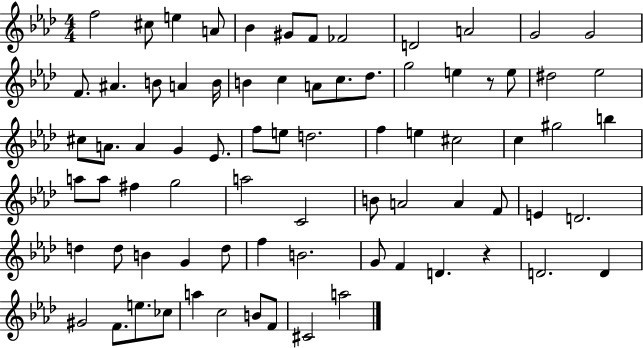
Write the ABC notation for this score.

X:1
T:
M:4/4
L:1/8
K:Ab
f4 ^c =e2 =A | B2 ^G F _F4 | =D4 =A4 | G4 G4 |
F3/2 ^A3 =B =A2 =B/2 | =B2 c2 =A c3/2 d3/2 | g4 =e2 z =e | ^d4 e4 |
^c =A3/2 =A2 G2 E3/2 | f =e =d6 | f2 =e2 ^c4 | c2 ^g4 =b2 |
=a =a ^f2 g4 | =a4 C4 | =B =A4 =A2 F | =E2 =D6 |
=d2 =d =B2 G2 =d | f2 =B6 | G F2 =D3 z2 | =D6 =D2 |
^G4 F3/2 =e3/2 _c | =a2 c4 =B F | ^C4 =a4 |]